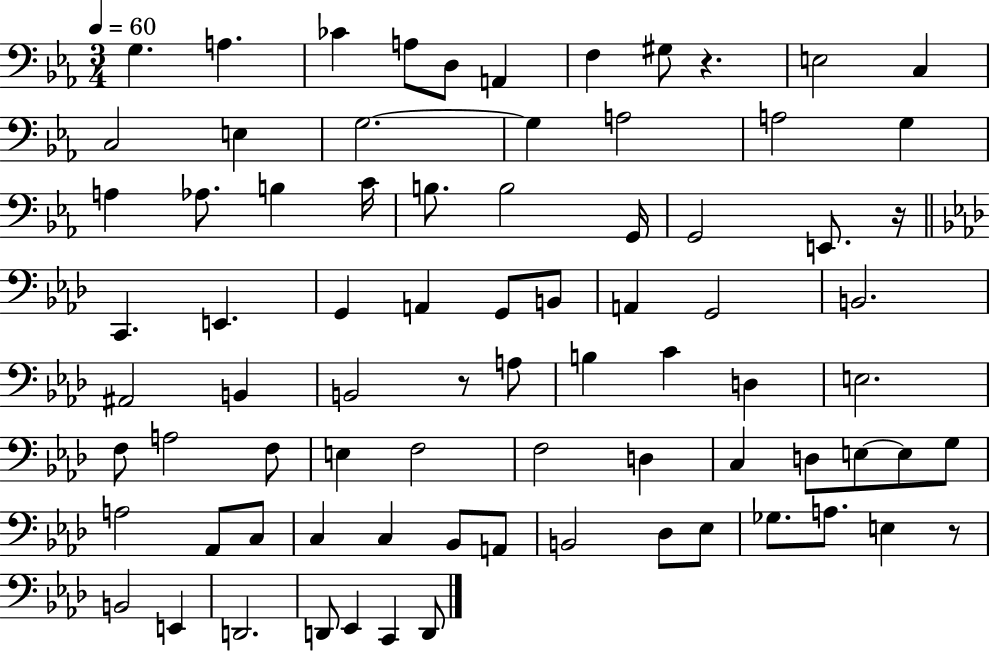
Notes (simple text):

G3/q. A3/q. Cb4/q A3/e D3/e A2/q F3/q G#3/e R/q. E3/h C3/q C3/h E3/q G3/h. G3/q A3/h A3/h G3/q A3/q Ab3/e. B3/q C4/s B3/e. B3/h G2/s G2/h E2/e. R/s C2/q. E2/q. G2/q A2/q G2/e B2/e A2/q G2/h B2/h. A#2/h B2/q B2/h R/e A3/e B3/q C4/q D3/q E3/h. F3/e A3/h F3/e E3/q F3/h F3/h D3/q C3/q D3/e E3/e E3/e G3/e A3/h Ab2/e C3/e C3/q C3/q Bb2/e A2/e B2/h Db3/e Eb3/e Gb3/e. A3/e. E3/q R/e B2/h E2/q D2/h. D2/e Eb2/q C2/q D2/e